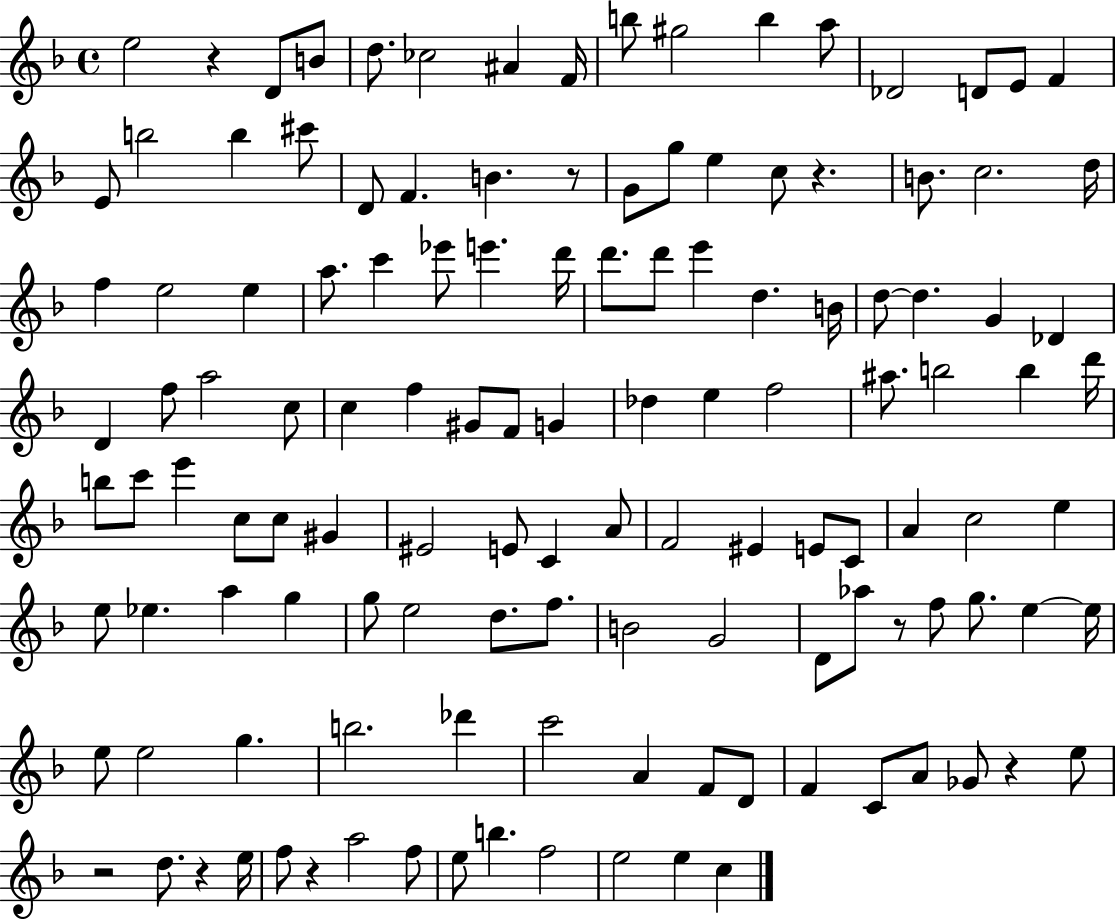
E5/h R/q D4/e B4/e D5/e. Cb5/h A#4/q F4/s B5/e G#5/h B5/q A5/e Db4/h D4/e E4/e F4/q E4/e B5/h B5/q C#6/e D4/e F4/q. B4/q. R/e G4/e G5/e E5/q C5/e R/q. B4/e. C5/h. D5/s F5/q E5/h E5/q A5/e. C6/q Eb6/e E6/q. D6/s D6/e. D6/e E6/q D5/q. B4/s D5/e D5/q. G4/q Db4/q D4/q F5/e A5/h C5/e C5/q F5/q G#4/e F4/e G4/q Db5/q E5/q F5/h A#5/e. B5/h B5/q D6/s B5/e C6/e E6/q C5/e C5/e G#4/q E#4/h E4/e C4/q A4/e F4/h E#4/q E4/e C4/e A4/q C5/h E5/q E5/e Eb5/q. A5/q G5/q G5/e E5/h D5/e. F5/e. B4/h G4/h D4/e Ab5/e R/e F5/e G5/e. E5/q E5/s E5/e E5/h G5/q. B5/h. Db6/q C6/h A4/q F4/e D4/e F4/q C4/e A4/e Gb4/e R/q E5/e R/h D5/e. R/q E5/s F5/e R/q A5/h F5/e E5/e B5/q. F5/h E5/h E5/q C5/q